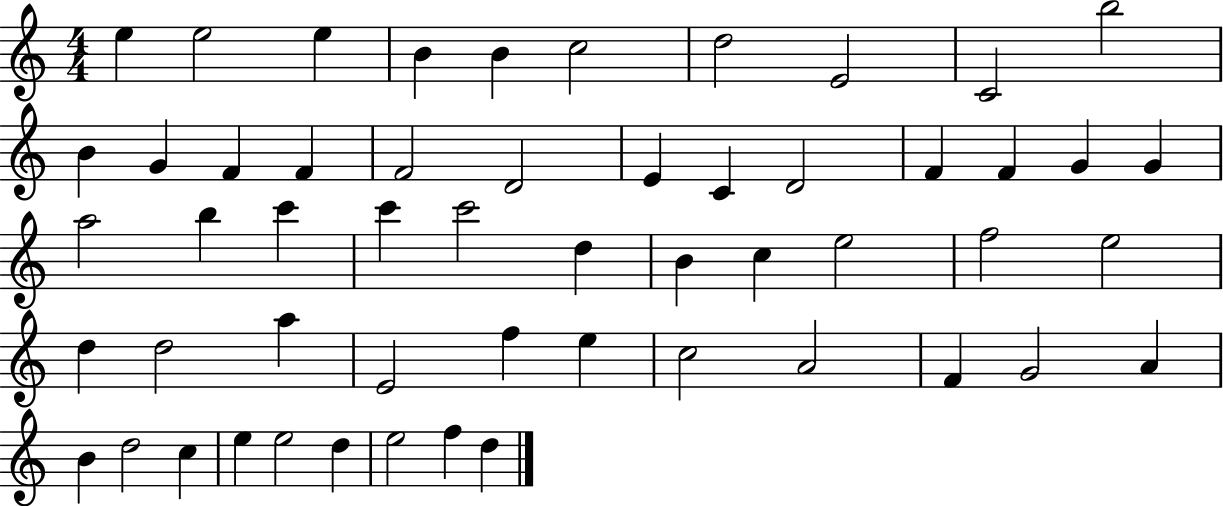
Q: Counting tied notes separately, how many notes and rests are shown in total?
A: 54